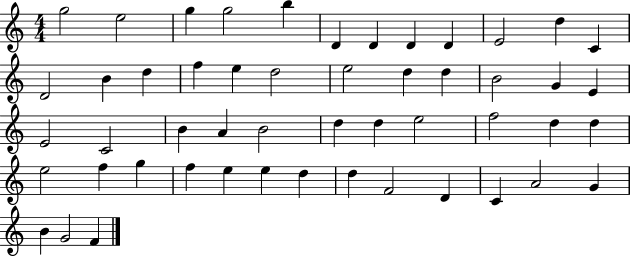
G5/h E5/h G5/q G5/h B5/q D4/q D4/q D4/q D4/q E4/h D5/q C4/q D4/h B4/q D5/q F5/q E5/q D5/h E5/h D5/q D5/q B4/h G4/q E4/q E4/h C4/h B4/q A4/q B4/h D5/q D5/q E5/h F5/h D5/q D5/q E5/h F5/q G5/q F5/q E5/q E5/q D5/q D5/q F4/h D4/q C4/q A4/h G4/q B4/q G4/h F4/q